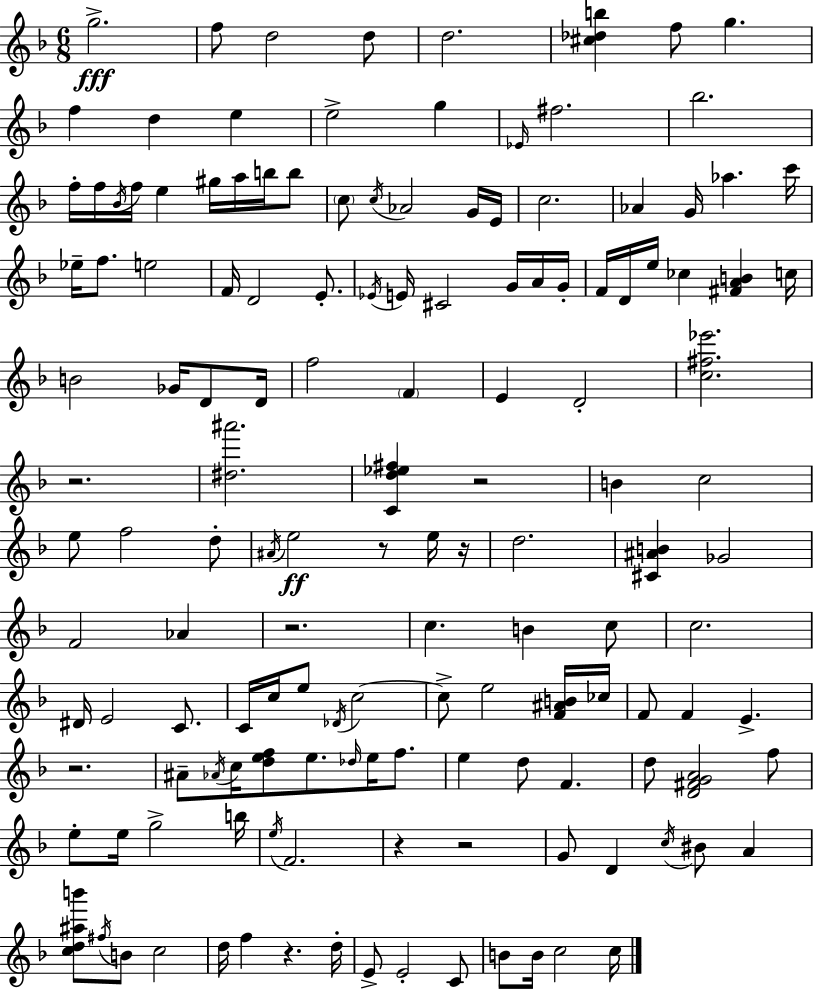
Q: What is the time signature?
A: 6/8